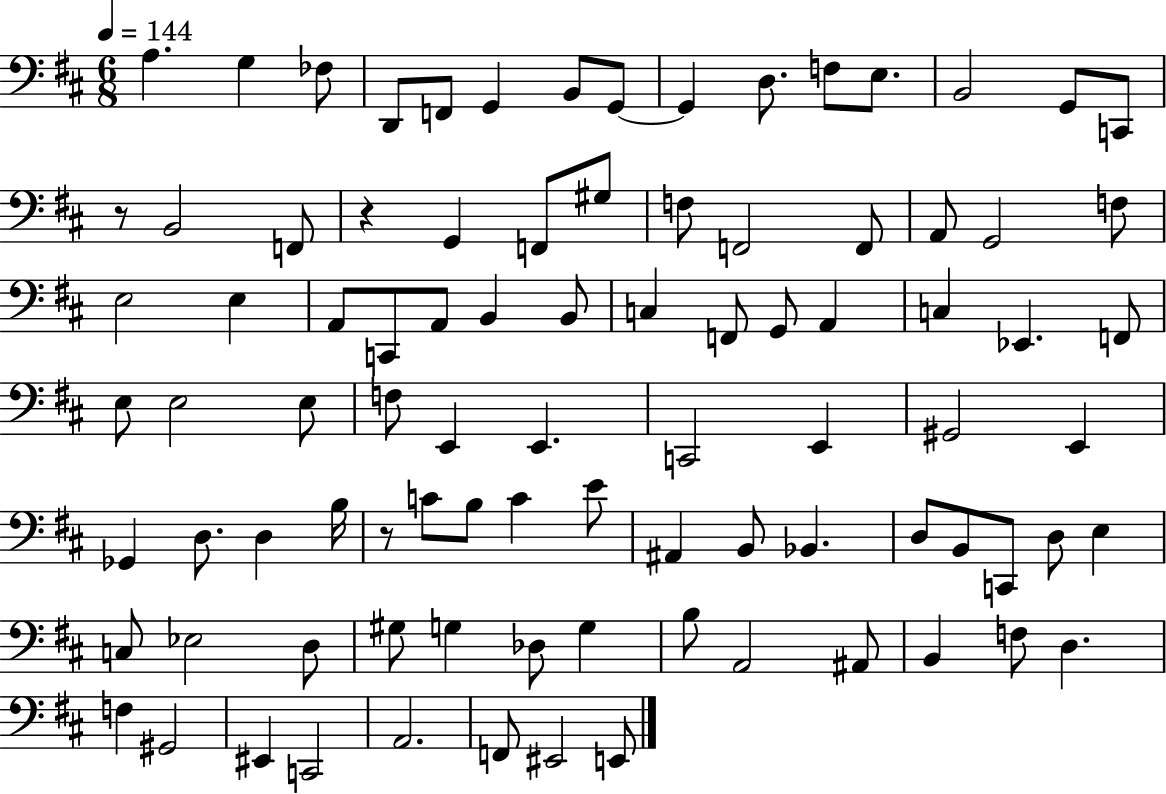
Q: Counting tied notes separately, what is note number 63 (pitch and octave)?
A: B2